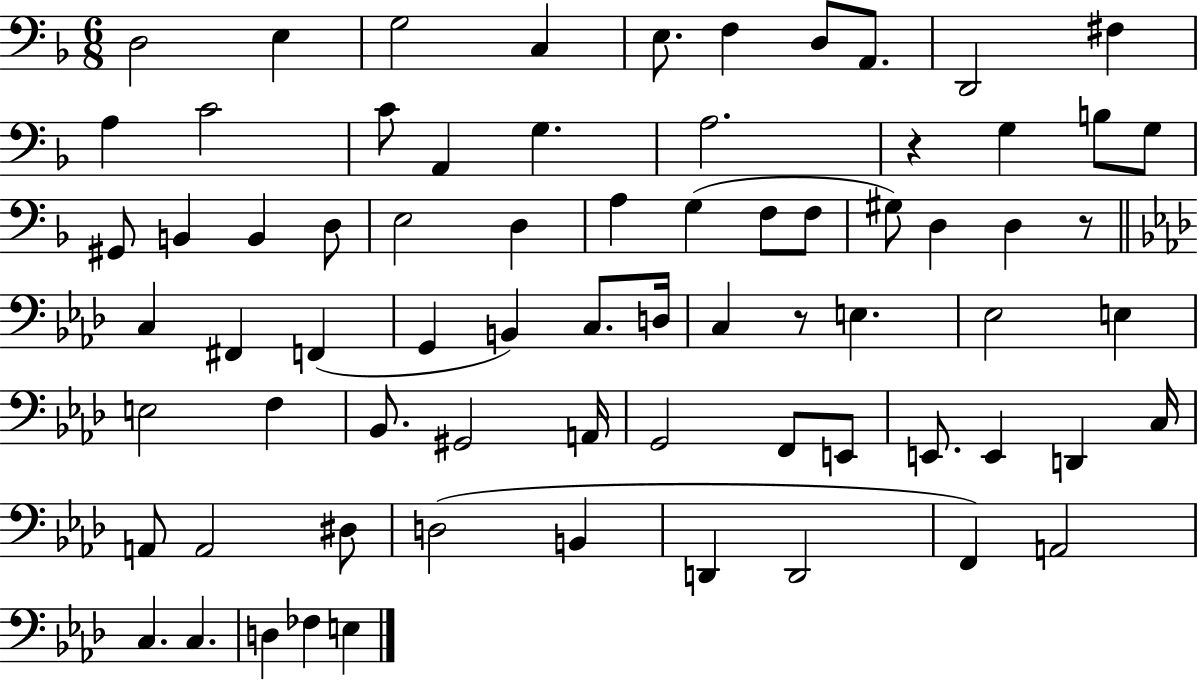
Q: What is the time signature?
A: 6/8